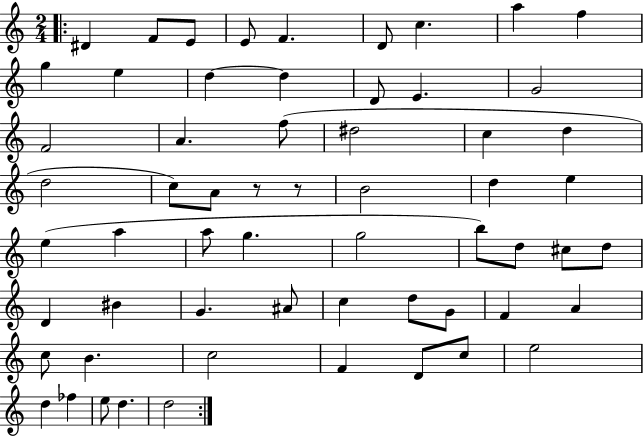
D#4/q F4/e E4/e E4/e F4/q. D4/e C5/q. A5/q F5/q G5/q E5/q D5/q D5/q D4/e E4/q. G4/h F4/h A4/q. F5/e D#5/h C5/q D5/q D5/h C5/e A4/e R/e R/e B4/h D5/q E5/q E5/q A5/q A5/e G5/q. G5/h B5/e D5/e C#5/e D5/e D4/q B#4/q G4/q. A#4/e C5/q D5/e G4/e F4/q A4/q C5/e B4/q. C5/h F4/q D4/e C5/e E5/h D5/q Fb5/q E5/e D5/q. D5/h